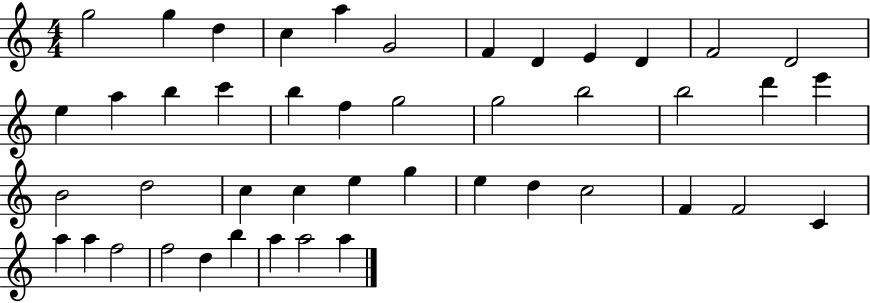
G5/h G5/q D5/q C5/q A5/q G4/h F4/q D4/q E4/q D4/q F4/h D4/h E5/q A5/q B5/q C6/q B5/q F5/q G5/h G5/h B5/h B5/h D6/q E6/q B4/h D5/h C5/q C5/q E5/q G5/q E5/q D5/q C5/h F4/q F4/h C4/q A5/q A5/q F5/h F5/h D5/q B5/q A5/q A5/h A5/q